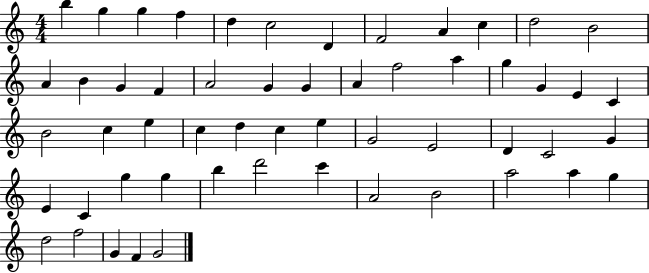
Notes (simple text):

B5/q G5/q G5/q F5/q D5/q C5/h D4/q F4/h A4/q C5/q D5/h B4/h A4/q B4/q G4/q F4/q A4/h G4/q G4/q A4/q F5/h A5/q G5/q G4/q E4/q C4/q B4/h C5/q E5/q C5/q D5/q C5/q E5/q G4/h E4/h D4/q C4/h G4/q E4/q C4/q G5/q G5/q B5/q D6/h C6/q A4/h B4/h A5/h A5/q G5/q D5/h F5/h G4/q F4/q G4/h